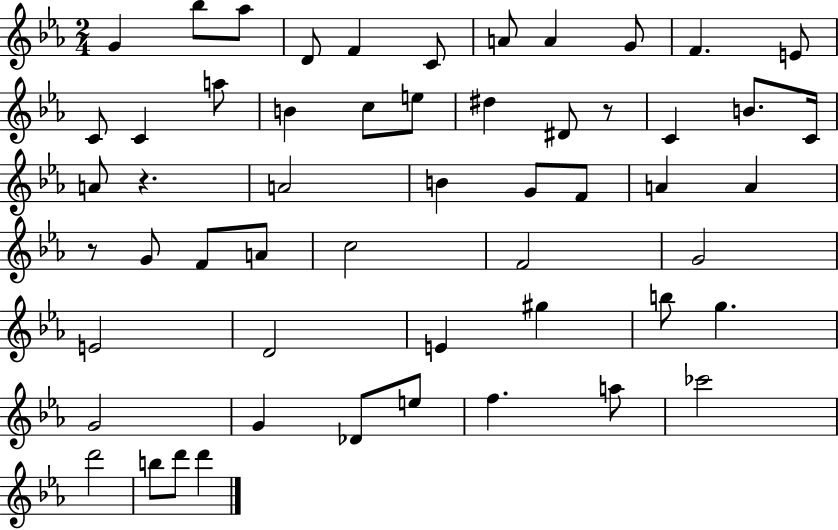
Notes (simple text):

G4/q Bb5/e Ab5/e D4/e F4/q C4/e A4/e A4/q G4/e F4/q. E4/e C4/e C4/q A5/e B4/q C5/e E5/e D#5/q D#4/e R/e C4/q B4/e. C4/s A4/e R/q. A4/h B4/q G4/e F4/e A4/q A4/q R/e G4/e F4/e A4/e C5/h F4/h G4/h E4/h D4/h E4/q G#5/q B5/e G5/q. G4/h G4/q Db4/e E5/e F5/q. A5/e Cb6/h D6/h B5/e D6/e D6/q